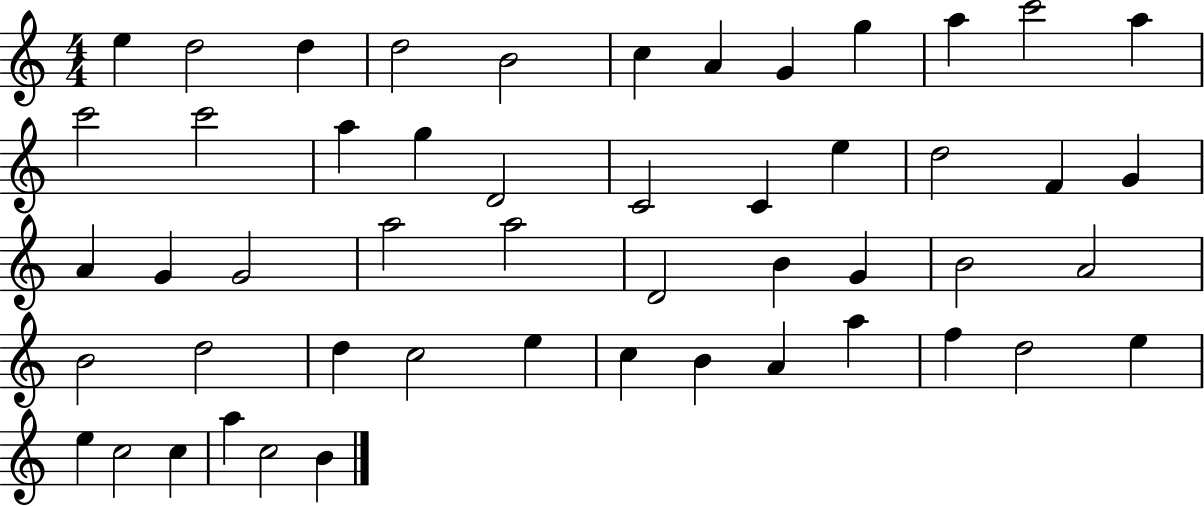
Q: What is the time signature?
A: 4/4